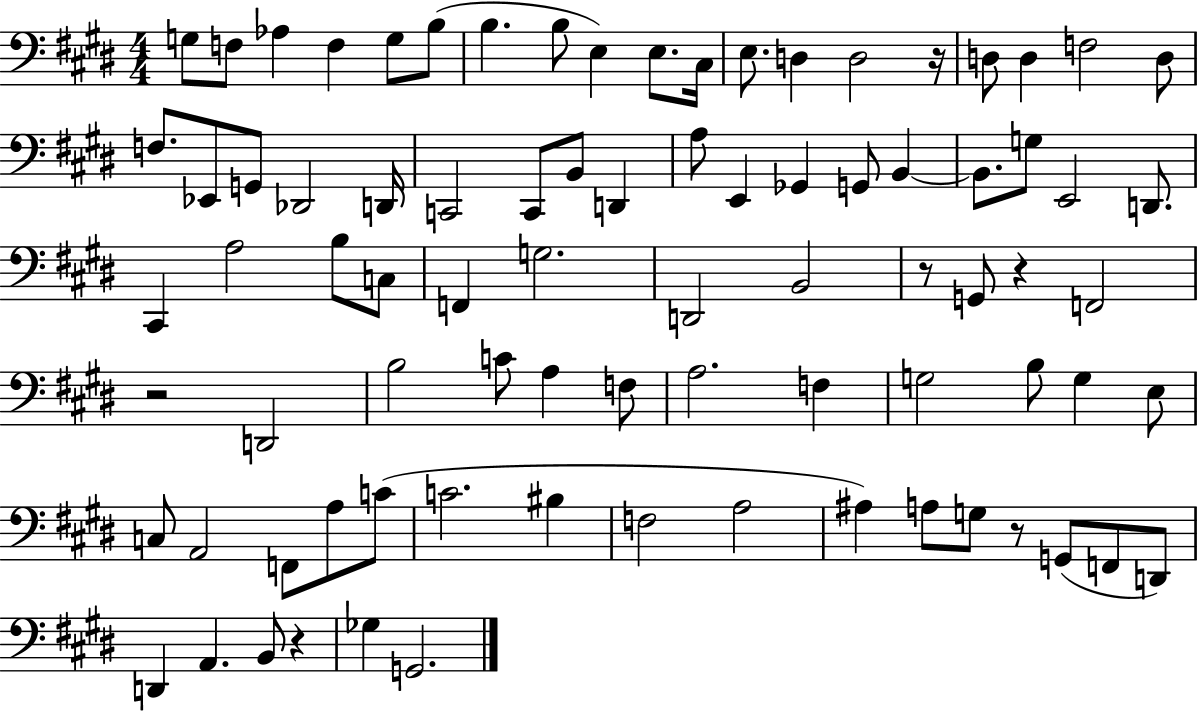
{
  \clef bass
  \numericTimeSignature
  \time 4/4
  \key e \major
  g8 f8 aes4 f4 g8 b8( | b4. b8 e4) e8. cis16 | e8. d4 d2 r16 | d8 d4 f2 d8 | \break f8. ees,8 g,8 des,2 d,16 | c,2 c,8 b,8 d,4 | a8 e,4 ges,4 g,8 b,4~ | b,8. g8 e,2 d,8. | \break cis,4 a2 b8 c8 | f,4 g2. | d,2 b,2 | r8 g,8 r4 f,2 | \break r2 d,2 | b2 c'8 a4 f8 | a2. f4 | g2 b8 g4 e8 | \break c8 a,2 f,8 a8 c'8( | c'2. bis4 | f2 a2 | ais4) a8 g8 r8 g,8( f,8 d,8) | \break d,4 a,4. b,8 r4 | ges4 g,2. | \bar "|."
}